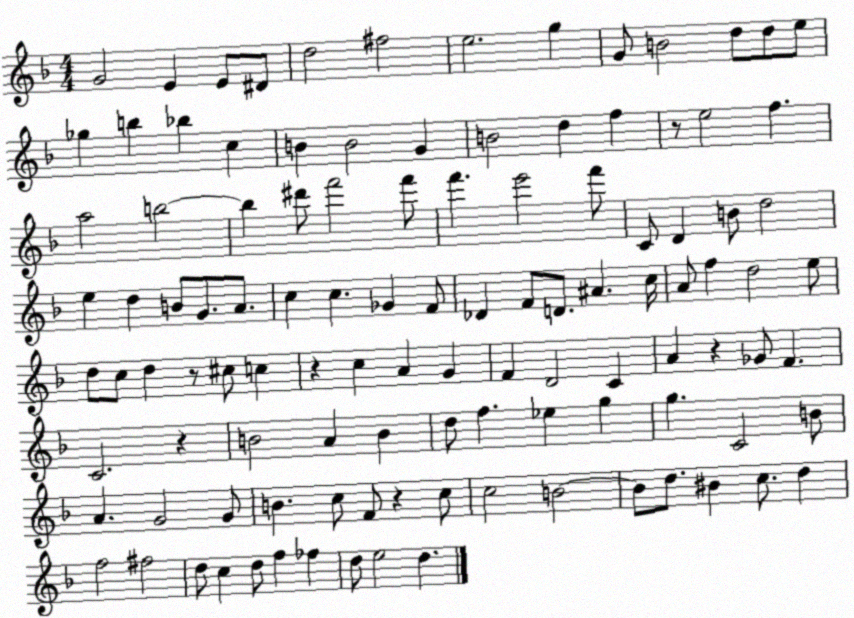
X:1
T:
M:4/4
L:1/8
K:F
G4 E2 E ^D | d4 ^f4 | e6 g2 | G =B4 d d e |
_g2 =b2 _b2 c2 | =B2 =B4 G2 | =B4 d2 f2 | z e4 f3 |
a4 =b4- | =b2 ^d' f'4 f' | f'3 e'4 f' | C D2 =B d4 |
e2 d2 =B G3/2 A3/2 | c2 c3 _G2 F | _D2 F =D3/2 ^A3 c/2 | A f2 d4 e |
d c d2 z ^c =c2 | z2 c2 A2 G2 | F2 D4 C2 | A2 z2 _G F3 |
C6 z2 | =B4 A2 =B2 | d f3 _e2 g2 | g3 C4 =B |
A3 G4 G | =B3 c F z2 c | c4 =B4- | =B d3/2 ^B2 c3/2 d2 |
f4 ^f4 | d c2 d f2 _f2 | d e4 d3 |]